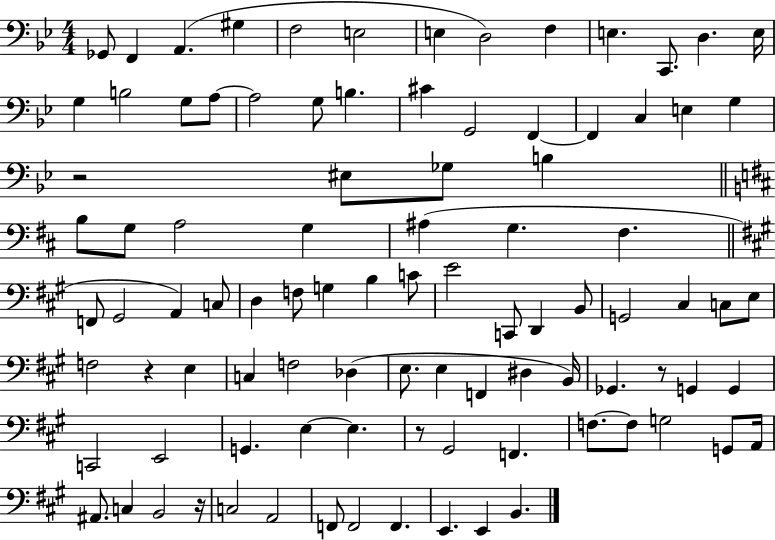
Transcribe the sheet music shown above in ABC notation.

X:1
T:
M:4/4
L:1/8
K:Bb clef=bass
_G,, F,,2 (A,,3 ^G,2 | F,4 =E,4 | =E,2 D,4) F,2 | =E,3 C,,3/2 D,3 =E,/2 |
G,2 =B,4 G, A,- | A,4 G, =B,3 | ^C2 G,,4 F,,2- | F,,2 C,2 =E,2 G,2 |
z4 ^E, _G, =B,2 ||
K:Bm clef=bass
B, G, A,4 G,2 | (^A,2 G,3 F,3 ||
K:A clef=bass
=F,, G,,4 A,,2) =C, | D,2 =F, =G,2 B,2 =C | E4 =C,, D,,2 B,, | =G,,4 C,2 =C, E, |
=F,4 z2 E,2 | =C,2 =F,4 (_D,2 | E,3/2 E,2 =F,,2 ^D,2 B,,/2) | _G,,3 z =G,,2 =G,,2 |
=C,,4 E,,4 | =G,,3 E,2- E,3 | z G,,4 =F,,3 | =F,3/2- =F, =G,4 =G,, A,,/2 |
^A,,3/2 =C,2 B,,4 z/2 | =C,4 A,,4 | =F,, =F,,4 =F,,3 | E,,3 E,,2 B,,3 |]